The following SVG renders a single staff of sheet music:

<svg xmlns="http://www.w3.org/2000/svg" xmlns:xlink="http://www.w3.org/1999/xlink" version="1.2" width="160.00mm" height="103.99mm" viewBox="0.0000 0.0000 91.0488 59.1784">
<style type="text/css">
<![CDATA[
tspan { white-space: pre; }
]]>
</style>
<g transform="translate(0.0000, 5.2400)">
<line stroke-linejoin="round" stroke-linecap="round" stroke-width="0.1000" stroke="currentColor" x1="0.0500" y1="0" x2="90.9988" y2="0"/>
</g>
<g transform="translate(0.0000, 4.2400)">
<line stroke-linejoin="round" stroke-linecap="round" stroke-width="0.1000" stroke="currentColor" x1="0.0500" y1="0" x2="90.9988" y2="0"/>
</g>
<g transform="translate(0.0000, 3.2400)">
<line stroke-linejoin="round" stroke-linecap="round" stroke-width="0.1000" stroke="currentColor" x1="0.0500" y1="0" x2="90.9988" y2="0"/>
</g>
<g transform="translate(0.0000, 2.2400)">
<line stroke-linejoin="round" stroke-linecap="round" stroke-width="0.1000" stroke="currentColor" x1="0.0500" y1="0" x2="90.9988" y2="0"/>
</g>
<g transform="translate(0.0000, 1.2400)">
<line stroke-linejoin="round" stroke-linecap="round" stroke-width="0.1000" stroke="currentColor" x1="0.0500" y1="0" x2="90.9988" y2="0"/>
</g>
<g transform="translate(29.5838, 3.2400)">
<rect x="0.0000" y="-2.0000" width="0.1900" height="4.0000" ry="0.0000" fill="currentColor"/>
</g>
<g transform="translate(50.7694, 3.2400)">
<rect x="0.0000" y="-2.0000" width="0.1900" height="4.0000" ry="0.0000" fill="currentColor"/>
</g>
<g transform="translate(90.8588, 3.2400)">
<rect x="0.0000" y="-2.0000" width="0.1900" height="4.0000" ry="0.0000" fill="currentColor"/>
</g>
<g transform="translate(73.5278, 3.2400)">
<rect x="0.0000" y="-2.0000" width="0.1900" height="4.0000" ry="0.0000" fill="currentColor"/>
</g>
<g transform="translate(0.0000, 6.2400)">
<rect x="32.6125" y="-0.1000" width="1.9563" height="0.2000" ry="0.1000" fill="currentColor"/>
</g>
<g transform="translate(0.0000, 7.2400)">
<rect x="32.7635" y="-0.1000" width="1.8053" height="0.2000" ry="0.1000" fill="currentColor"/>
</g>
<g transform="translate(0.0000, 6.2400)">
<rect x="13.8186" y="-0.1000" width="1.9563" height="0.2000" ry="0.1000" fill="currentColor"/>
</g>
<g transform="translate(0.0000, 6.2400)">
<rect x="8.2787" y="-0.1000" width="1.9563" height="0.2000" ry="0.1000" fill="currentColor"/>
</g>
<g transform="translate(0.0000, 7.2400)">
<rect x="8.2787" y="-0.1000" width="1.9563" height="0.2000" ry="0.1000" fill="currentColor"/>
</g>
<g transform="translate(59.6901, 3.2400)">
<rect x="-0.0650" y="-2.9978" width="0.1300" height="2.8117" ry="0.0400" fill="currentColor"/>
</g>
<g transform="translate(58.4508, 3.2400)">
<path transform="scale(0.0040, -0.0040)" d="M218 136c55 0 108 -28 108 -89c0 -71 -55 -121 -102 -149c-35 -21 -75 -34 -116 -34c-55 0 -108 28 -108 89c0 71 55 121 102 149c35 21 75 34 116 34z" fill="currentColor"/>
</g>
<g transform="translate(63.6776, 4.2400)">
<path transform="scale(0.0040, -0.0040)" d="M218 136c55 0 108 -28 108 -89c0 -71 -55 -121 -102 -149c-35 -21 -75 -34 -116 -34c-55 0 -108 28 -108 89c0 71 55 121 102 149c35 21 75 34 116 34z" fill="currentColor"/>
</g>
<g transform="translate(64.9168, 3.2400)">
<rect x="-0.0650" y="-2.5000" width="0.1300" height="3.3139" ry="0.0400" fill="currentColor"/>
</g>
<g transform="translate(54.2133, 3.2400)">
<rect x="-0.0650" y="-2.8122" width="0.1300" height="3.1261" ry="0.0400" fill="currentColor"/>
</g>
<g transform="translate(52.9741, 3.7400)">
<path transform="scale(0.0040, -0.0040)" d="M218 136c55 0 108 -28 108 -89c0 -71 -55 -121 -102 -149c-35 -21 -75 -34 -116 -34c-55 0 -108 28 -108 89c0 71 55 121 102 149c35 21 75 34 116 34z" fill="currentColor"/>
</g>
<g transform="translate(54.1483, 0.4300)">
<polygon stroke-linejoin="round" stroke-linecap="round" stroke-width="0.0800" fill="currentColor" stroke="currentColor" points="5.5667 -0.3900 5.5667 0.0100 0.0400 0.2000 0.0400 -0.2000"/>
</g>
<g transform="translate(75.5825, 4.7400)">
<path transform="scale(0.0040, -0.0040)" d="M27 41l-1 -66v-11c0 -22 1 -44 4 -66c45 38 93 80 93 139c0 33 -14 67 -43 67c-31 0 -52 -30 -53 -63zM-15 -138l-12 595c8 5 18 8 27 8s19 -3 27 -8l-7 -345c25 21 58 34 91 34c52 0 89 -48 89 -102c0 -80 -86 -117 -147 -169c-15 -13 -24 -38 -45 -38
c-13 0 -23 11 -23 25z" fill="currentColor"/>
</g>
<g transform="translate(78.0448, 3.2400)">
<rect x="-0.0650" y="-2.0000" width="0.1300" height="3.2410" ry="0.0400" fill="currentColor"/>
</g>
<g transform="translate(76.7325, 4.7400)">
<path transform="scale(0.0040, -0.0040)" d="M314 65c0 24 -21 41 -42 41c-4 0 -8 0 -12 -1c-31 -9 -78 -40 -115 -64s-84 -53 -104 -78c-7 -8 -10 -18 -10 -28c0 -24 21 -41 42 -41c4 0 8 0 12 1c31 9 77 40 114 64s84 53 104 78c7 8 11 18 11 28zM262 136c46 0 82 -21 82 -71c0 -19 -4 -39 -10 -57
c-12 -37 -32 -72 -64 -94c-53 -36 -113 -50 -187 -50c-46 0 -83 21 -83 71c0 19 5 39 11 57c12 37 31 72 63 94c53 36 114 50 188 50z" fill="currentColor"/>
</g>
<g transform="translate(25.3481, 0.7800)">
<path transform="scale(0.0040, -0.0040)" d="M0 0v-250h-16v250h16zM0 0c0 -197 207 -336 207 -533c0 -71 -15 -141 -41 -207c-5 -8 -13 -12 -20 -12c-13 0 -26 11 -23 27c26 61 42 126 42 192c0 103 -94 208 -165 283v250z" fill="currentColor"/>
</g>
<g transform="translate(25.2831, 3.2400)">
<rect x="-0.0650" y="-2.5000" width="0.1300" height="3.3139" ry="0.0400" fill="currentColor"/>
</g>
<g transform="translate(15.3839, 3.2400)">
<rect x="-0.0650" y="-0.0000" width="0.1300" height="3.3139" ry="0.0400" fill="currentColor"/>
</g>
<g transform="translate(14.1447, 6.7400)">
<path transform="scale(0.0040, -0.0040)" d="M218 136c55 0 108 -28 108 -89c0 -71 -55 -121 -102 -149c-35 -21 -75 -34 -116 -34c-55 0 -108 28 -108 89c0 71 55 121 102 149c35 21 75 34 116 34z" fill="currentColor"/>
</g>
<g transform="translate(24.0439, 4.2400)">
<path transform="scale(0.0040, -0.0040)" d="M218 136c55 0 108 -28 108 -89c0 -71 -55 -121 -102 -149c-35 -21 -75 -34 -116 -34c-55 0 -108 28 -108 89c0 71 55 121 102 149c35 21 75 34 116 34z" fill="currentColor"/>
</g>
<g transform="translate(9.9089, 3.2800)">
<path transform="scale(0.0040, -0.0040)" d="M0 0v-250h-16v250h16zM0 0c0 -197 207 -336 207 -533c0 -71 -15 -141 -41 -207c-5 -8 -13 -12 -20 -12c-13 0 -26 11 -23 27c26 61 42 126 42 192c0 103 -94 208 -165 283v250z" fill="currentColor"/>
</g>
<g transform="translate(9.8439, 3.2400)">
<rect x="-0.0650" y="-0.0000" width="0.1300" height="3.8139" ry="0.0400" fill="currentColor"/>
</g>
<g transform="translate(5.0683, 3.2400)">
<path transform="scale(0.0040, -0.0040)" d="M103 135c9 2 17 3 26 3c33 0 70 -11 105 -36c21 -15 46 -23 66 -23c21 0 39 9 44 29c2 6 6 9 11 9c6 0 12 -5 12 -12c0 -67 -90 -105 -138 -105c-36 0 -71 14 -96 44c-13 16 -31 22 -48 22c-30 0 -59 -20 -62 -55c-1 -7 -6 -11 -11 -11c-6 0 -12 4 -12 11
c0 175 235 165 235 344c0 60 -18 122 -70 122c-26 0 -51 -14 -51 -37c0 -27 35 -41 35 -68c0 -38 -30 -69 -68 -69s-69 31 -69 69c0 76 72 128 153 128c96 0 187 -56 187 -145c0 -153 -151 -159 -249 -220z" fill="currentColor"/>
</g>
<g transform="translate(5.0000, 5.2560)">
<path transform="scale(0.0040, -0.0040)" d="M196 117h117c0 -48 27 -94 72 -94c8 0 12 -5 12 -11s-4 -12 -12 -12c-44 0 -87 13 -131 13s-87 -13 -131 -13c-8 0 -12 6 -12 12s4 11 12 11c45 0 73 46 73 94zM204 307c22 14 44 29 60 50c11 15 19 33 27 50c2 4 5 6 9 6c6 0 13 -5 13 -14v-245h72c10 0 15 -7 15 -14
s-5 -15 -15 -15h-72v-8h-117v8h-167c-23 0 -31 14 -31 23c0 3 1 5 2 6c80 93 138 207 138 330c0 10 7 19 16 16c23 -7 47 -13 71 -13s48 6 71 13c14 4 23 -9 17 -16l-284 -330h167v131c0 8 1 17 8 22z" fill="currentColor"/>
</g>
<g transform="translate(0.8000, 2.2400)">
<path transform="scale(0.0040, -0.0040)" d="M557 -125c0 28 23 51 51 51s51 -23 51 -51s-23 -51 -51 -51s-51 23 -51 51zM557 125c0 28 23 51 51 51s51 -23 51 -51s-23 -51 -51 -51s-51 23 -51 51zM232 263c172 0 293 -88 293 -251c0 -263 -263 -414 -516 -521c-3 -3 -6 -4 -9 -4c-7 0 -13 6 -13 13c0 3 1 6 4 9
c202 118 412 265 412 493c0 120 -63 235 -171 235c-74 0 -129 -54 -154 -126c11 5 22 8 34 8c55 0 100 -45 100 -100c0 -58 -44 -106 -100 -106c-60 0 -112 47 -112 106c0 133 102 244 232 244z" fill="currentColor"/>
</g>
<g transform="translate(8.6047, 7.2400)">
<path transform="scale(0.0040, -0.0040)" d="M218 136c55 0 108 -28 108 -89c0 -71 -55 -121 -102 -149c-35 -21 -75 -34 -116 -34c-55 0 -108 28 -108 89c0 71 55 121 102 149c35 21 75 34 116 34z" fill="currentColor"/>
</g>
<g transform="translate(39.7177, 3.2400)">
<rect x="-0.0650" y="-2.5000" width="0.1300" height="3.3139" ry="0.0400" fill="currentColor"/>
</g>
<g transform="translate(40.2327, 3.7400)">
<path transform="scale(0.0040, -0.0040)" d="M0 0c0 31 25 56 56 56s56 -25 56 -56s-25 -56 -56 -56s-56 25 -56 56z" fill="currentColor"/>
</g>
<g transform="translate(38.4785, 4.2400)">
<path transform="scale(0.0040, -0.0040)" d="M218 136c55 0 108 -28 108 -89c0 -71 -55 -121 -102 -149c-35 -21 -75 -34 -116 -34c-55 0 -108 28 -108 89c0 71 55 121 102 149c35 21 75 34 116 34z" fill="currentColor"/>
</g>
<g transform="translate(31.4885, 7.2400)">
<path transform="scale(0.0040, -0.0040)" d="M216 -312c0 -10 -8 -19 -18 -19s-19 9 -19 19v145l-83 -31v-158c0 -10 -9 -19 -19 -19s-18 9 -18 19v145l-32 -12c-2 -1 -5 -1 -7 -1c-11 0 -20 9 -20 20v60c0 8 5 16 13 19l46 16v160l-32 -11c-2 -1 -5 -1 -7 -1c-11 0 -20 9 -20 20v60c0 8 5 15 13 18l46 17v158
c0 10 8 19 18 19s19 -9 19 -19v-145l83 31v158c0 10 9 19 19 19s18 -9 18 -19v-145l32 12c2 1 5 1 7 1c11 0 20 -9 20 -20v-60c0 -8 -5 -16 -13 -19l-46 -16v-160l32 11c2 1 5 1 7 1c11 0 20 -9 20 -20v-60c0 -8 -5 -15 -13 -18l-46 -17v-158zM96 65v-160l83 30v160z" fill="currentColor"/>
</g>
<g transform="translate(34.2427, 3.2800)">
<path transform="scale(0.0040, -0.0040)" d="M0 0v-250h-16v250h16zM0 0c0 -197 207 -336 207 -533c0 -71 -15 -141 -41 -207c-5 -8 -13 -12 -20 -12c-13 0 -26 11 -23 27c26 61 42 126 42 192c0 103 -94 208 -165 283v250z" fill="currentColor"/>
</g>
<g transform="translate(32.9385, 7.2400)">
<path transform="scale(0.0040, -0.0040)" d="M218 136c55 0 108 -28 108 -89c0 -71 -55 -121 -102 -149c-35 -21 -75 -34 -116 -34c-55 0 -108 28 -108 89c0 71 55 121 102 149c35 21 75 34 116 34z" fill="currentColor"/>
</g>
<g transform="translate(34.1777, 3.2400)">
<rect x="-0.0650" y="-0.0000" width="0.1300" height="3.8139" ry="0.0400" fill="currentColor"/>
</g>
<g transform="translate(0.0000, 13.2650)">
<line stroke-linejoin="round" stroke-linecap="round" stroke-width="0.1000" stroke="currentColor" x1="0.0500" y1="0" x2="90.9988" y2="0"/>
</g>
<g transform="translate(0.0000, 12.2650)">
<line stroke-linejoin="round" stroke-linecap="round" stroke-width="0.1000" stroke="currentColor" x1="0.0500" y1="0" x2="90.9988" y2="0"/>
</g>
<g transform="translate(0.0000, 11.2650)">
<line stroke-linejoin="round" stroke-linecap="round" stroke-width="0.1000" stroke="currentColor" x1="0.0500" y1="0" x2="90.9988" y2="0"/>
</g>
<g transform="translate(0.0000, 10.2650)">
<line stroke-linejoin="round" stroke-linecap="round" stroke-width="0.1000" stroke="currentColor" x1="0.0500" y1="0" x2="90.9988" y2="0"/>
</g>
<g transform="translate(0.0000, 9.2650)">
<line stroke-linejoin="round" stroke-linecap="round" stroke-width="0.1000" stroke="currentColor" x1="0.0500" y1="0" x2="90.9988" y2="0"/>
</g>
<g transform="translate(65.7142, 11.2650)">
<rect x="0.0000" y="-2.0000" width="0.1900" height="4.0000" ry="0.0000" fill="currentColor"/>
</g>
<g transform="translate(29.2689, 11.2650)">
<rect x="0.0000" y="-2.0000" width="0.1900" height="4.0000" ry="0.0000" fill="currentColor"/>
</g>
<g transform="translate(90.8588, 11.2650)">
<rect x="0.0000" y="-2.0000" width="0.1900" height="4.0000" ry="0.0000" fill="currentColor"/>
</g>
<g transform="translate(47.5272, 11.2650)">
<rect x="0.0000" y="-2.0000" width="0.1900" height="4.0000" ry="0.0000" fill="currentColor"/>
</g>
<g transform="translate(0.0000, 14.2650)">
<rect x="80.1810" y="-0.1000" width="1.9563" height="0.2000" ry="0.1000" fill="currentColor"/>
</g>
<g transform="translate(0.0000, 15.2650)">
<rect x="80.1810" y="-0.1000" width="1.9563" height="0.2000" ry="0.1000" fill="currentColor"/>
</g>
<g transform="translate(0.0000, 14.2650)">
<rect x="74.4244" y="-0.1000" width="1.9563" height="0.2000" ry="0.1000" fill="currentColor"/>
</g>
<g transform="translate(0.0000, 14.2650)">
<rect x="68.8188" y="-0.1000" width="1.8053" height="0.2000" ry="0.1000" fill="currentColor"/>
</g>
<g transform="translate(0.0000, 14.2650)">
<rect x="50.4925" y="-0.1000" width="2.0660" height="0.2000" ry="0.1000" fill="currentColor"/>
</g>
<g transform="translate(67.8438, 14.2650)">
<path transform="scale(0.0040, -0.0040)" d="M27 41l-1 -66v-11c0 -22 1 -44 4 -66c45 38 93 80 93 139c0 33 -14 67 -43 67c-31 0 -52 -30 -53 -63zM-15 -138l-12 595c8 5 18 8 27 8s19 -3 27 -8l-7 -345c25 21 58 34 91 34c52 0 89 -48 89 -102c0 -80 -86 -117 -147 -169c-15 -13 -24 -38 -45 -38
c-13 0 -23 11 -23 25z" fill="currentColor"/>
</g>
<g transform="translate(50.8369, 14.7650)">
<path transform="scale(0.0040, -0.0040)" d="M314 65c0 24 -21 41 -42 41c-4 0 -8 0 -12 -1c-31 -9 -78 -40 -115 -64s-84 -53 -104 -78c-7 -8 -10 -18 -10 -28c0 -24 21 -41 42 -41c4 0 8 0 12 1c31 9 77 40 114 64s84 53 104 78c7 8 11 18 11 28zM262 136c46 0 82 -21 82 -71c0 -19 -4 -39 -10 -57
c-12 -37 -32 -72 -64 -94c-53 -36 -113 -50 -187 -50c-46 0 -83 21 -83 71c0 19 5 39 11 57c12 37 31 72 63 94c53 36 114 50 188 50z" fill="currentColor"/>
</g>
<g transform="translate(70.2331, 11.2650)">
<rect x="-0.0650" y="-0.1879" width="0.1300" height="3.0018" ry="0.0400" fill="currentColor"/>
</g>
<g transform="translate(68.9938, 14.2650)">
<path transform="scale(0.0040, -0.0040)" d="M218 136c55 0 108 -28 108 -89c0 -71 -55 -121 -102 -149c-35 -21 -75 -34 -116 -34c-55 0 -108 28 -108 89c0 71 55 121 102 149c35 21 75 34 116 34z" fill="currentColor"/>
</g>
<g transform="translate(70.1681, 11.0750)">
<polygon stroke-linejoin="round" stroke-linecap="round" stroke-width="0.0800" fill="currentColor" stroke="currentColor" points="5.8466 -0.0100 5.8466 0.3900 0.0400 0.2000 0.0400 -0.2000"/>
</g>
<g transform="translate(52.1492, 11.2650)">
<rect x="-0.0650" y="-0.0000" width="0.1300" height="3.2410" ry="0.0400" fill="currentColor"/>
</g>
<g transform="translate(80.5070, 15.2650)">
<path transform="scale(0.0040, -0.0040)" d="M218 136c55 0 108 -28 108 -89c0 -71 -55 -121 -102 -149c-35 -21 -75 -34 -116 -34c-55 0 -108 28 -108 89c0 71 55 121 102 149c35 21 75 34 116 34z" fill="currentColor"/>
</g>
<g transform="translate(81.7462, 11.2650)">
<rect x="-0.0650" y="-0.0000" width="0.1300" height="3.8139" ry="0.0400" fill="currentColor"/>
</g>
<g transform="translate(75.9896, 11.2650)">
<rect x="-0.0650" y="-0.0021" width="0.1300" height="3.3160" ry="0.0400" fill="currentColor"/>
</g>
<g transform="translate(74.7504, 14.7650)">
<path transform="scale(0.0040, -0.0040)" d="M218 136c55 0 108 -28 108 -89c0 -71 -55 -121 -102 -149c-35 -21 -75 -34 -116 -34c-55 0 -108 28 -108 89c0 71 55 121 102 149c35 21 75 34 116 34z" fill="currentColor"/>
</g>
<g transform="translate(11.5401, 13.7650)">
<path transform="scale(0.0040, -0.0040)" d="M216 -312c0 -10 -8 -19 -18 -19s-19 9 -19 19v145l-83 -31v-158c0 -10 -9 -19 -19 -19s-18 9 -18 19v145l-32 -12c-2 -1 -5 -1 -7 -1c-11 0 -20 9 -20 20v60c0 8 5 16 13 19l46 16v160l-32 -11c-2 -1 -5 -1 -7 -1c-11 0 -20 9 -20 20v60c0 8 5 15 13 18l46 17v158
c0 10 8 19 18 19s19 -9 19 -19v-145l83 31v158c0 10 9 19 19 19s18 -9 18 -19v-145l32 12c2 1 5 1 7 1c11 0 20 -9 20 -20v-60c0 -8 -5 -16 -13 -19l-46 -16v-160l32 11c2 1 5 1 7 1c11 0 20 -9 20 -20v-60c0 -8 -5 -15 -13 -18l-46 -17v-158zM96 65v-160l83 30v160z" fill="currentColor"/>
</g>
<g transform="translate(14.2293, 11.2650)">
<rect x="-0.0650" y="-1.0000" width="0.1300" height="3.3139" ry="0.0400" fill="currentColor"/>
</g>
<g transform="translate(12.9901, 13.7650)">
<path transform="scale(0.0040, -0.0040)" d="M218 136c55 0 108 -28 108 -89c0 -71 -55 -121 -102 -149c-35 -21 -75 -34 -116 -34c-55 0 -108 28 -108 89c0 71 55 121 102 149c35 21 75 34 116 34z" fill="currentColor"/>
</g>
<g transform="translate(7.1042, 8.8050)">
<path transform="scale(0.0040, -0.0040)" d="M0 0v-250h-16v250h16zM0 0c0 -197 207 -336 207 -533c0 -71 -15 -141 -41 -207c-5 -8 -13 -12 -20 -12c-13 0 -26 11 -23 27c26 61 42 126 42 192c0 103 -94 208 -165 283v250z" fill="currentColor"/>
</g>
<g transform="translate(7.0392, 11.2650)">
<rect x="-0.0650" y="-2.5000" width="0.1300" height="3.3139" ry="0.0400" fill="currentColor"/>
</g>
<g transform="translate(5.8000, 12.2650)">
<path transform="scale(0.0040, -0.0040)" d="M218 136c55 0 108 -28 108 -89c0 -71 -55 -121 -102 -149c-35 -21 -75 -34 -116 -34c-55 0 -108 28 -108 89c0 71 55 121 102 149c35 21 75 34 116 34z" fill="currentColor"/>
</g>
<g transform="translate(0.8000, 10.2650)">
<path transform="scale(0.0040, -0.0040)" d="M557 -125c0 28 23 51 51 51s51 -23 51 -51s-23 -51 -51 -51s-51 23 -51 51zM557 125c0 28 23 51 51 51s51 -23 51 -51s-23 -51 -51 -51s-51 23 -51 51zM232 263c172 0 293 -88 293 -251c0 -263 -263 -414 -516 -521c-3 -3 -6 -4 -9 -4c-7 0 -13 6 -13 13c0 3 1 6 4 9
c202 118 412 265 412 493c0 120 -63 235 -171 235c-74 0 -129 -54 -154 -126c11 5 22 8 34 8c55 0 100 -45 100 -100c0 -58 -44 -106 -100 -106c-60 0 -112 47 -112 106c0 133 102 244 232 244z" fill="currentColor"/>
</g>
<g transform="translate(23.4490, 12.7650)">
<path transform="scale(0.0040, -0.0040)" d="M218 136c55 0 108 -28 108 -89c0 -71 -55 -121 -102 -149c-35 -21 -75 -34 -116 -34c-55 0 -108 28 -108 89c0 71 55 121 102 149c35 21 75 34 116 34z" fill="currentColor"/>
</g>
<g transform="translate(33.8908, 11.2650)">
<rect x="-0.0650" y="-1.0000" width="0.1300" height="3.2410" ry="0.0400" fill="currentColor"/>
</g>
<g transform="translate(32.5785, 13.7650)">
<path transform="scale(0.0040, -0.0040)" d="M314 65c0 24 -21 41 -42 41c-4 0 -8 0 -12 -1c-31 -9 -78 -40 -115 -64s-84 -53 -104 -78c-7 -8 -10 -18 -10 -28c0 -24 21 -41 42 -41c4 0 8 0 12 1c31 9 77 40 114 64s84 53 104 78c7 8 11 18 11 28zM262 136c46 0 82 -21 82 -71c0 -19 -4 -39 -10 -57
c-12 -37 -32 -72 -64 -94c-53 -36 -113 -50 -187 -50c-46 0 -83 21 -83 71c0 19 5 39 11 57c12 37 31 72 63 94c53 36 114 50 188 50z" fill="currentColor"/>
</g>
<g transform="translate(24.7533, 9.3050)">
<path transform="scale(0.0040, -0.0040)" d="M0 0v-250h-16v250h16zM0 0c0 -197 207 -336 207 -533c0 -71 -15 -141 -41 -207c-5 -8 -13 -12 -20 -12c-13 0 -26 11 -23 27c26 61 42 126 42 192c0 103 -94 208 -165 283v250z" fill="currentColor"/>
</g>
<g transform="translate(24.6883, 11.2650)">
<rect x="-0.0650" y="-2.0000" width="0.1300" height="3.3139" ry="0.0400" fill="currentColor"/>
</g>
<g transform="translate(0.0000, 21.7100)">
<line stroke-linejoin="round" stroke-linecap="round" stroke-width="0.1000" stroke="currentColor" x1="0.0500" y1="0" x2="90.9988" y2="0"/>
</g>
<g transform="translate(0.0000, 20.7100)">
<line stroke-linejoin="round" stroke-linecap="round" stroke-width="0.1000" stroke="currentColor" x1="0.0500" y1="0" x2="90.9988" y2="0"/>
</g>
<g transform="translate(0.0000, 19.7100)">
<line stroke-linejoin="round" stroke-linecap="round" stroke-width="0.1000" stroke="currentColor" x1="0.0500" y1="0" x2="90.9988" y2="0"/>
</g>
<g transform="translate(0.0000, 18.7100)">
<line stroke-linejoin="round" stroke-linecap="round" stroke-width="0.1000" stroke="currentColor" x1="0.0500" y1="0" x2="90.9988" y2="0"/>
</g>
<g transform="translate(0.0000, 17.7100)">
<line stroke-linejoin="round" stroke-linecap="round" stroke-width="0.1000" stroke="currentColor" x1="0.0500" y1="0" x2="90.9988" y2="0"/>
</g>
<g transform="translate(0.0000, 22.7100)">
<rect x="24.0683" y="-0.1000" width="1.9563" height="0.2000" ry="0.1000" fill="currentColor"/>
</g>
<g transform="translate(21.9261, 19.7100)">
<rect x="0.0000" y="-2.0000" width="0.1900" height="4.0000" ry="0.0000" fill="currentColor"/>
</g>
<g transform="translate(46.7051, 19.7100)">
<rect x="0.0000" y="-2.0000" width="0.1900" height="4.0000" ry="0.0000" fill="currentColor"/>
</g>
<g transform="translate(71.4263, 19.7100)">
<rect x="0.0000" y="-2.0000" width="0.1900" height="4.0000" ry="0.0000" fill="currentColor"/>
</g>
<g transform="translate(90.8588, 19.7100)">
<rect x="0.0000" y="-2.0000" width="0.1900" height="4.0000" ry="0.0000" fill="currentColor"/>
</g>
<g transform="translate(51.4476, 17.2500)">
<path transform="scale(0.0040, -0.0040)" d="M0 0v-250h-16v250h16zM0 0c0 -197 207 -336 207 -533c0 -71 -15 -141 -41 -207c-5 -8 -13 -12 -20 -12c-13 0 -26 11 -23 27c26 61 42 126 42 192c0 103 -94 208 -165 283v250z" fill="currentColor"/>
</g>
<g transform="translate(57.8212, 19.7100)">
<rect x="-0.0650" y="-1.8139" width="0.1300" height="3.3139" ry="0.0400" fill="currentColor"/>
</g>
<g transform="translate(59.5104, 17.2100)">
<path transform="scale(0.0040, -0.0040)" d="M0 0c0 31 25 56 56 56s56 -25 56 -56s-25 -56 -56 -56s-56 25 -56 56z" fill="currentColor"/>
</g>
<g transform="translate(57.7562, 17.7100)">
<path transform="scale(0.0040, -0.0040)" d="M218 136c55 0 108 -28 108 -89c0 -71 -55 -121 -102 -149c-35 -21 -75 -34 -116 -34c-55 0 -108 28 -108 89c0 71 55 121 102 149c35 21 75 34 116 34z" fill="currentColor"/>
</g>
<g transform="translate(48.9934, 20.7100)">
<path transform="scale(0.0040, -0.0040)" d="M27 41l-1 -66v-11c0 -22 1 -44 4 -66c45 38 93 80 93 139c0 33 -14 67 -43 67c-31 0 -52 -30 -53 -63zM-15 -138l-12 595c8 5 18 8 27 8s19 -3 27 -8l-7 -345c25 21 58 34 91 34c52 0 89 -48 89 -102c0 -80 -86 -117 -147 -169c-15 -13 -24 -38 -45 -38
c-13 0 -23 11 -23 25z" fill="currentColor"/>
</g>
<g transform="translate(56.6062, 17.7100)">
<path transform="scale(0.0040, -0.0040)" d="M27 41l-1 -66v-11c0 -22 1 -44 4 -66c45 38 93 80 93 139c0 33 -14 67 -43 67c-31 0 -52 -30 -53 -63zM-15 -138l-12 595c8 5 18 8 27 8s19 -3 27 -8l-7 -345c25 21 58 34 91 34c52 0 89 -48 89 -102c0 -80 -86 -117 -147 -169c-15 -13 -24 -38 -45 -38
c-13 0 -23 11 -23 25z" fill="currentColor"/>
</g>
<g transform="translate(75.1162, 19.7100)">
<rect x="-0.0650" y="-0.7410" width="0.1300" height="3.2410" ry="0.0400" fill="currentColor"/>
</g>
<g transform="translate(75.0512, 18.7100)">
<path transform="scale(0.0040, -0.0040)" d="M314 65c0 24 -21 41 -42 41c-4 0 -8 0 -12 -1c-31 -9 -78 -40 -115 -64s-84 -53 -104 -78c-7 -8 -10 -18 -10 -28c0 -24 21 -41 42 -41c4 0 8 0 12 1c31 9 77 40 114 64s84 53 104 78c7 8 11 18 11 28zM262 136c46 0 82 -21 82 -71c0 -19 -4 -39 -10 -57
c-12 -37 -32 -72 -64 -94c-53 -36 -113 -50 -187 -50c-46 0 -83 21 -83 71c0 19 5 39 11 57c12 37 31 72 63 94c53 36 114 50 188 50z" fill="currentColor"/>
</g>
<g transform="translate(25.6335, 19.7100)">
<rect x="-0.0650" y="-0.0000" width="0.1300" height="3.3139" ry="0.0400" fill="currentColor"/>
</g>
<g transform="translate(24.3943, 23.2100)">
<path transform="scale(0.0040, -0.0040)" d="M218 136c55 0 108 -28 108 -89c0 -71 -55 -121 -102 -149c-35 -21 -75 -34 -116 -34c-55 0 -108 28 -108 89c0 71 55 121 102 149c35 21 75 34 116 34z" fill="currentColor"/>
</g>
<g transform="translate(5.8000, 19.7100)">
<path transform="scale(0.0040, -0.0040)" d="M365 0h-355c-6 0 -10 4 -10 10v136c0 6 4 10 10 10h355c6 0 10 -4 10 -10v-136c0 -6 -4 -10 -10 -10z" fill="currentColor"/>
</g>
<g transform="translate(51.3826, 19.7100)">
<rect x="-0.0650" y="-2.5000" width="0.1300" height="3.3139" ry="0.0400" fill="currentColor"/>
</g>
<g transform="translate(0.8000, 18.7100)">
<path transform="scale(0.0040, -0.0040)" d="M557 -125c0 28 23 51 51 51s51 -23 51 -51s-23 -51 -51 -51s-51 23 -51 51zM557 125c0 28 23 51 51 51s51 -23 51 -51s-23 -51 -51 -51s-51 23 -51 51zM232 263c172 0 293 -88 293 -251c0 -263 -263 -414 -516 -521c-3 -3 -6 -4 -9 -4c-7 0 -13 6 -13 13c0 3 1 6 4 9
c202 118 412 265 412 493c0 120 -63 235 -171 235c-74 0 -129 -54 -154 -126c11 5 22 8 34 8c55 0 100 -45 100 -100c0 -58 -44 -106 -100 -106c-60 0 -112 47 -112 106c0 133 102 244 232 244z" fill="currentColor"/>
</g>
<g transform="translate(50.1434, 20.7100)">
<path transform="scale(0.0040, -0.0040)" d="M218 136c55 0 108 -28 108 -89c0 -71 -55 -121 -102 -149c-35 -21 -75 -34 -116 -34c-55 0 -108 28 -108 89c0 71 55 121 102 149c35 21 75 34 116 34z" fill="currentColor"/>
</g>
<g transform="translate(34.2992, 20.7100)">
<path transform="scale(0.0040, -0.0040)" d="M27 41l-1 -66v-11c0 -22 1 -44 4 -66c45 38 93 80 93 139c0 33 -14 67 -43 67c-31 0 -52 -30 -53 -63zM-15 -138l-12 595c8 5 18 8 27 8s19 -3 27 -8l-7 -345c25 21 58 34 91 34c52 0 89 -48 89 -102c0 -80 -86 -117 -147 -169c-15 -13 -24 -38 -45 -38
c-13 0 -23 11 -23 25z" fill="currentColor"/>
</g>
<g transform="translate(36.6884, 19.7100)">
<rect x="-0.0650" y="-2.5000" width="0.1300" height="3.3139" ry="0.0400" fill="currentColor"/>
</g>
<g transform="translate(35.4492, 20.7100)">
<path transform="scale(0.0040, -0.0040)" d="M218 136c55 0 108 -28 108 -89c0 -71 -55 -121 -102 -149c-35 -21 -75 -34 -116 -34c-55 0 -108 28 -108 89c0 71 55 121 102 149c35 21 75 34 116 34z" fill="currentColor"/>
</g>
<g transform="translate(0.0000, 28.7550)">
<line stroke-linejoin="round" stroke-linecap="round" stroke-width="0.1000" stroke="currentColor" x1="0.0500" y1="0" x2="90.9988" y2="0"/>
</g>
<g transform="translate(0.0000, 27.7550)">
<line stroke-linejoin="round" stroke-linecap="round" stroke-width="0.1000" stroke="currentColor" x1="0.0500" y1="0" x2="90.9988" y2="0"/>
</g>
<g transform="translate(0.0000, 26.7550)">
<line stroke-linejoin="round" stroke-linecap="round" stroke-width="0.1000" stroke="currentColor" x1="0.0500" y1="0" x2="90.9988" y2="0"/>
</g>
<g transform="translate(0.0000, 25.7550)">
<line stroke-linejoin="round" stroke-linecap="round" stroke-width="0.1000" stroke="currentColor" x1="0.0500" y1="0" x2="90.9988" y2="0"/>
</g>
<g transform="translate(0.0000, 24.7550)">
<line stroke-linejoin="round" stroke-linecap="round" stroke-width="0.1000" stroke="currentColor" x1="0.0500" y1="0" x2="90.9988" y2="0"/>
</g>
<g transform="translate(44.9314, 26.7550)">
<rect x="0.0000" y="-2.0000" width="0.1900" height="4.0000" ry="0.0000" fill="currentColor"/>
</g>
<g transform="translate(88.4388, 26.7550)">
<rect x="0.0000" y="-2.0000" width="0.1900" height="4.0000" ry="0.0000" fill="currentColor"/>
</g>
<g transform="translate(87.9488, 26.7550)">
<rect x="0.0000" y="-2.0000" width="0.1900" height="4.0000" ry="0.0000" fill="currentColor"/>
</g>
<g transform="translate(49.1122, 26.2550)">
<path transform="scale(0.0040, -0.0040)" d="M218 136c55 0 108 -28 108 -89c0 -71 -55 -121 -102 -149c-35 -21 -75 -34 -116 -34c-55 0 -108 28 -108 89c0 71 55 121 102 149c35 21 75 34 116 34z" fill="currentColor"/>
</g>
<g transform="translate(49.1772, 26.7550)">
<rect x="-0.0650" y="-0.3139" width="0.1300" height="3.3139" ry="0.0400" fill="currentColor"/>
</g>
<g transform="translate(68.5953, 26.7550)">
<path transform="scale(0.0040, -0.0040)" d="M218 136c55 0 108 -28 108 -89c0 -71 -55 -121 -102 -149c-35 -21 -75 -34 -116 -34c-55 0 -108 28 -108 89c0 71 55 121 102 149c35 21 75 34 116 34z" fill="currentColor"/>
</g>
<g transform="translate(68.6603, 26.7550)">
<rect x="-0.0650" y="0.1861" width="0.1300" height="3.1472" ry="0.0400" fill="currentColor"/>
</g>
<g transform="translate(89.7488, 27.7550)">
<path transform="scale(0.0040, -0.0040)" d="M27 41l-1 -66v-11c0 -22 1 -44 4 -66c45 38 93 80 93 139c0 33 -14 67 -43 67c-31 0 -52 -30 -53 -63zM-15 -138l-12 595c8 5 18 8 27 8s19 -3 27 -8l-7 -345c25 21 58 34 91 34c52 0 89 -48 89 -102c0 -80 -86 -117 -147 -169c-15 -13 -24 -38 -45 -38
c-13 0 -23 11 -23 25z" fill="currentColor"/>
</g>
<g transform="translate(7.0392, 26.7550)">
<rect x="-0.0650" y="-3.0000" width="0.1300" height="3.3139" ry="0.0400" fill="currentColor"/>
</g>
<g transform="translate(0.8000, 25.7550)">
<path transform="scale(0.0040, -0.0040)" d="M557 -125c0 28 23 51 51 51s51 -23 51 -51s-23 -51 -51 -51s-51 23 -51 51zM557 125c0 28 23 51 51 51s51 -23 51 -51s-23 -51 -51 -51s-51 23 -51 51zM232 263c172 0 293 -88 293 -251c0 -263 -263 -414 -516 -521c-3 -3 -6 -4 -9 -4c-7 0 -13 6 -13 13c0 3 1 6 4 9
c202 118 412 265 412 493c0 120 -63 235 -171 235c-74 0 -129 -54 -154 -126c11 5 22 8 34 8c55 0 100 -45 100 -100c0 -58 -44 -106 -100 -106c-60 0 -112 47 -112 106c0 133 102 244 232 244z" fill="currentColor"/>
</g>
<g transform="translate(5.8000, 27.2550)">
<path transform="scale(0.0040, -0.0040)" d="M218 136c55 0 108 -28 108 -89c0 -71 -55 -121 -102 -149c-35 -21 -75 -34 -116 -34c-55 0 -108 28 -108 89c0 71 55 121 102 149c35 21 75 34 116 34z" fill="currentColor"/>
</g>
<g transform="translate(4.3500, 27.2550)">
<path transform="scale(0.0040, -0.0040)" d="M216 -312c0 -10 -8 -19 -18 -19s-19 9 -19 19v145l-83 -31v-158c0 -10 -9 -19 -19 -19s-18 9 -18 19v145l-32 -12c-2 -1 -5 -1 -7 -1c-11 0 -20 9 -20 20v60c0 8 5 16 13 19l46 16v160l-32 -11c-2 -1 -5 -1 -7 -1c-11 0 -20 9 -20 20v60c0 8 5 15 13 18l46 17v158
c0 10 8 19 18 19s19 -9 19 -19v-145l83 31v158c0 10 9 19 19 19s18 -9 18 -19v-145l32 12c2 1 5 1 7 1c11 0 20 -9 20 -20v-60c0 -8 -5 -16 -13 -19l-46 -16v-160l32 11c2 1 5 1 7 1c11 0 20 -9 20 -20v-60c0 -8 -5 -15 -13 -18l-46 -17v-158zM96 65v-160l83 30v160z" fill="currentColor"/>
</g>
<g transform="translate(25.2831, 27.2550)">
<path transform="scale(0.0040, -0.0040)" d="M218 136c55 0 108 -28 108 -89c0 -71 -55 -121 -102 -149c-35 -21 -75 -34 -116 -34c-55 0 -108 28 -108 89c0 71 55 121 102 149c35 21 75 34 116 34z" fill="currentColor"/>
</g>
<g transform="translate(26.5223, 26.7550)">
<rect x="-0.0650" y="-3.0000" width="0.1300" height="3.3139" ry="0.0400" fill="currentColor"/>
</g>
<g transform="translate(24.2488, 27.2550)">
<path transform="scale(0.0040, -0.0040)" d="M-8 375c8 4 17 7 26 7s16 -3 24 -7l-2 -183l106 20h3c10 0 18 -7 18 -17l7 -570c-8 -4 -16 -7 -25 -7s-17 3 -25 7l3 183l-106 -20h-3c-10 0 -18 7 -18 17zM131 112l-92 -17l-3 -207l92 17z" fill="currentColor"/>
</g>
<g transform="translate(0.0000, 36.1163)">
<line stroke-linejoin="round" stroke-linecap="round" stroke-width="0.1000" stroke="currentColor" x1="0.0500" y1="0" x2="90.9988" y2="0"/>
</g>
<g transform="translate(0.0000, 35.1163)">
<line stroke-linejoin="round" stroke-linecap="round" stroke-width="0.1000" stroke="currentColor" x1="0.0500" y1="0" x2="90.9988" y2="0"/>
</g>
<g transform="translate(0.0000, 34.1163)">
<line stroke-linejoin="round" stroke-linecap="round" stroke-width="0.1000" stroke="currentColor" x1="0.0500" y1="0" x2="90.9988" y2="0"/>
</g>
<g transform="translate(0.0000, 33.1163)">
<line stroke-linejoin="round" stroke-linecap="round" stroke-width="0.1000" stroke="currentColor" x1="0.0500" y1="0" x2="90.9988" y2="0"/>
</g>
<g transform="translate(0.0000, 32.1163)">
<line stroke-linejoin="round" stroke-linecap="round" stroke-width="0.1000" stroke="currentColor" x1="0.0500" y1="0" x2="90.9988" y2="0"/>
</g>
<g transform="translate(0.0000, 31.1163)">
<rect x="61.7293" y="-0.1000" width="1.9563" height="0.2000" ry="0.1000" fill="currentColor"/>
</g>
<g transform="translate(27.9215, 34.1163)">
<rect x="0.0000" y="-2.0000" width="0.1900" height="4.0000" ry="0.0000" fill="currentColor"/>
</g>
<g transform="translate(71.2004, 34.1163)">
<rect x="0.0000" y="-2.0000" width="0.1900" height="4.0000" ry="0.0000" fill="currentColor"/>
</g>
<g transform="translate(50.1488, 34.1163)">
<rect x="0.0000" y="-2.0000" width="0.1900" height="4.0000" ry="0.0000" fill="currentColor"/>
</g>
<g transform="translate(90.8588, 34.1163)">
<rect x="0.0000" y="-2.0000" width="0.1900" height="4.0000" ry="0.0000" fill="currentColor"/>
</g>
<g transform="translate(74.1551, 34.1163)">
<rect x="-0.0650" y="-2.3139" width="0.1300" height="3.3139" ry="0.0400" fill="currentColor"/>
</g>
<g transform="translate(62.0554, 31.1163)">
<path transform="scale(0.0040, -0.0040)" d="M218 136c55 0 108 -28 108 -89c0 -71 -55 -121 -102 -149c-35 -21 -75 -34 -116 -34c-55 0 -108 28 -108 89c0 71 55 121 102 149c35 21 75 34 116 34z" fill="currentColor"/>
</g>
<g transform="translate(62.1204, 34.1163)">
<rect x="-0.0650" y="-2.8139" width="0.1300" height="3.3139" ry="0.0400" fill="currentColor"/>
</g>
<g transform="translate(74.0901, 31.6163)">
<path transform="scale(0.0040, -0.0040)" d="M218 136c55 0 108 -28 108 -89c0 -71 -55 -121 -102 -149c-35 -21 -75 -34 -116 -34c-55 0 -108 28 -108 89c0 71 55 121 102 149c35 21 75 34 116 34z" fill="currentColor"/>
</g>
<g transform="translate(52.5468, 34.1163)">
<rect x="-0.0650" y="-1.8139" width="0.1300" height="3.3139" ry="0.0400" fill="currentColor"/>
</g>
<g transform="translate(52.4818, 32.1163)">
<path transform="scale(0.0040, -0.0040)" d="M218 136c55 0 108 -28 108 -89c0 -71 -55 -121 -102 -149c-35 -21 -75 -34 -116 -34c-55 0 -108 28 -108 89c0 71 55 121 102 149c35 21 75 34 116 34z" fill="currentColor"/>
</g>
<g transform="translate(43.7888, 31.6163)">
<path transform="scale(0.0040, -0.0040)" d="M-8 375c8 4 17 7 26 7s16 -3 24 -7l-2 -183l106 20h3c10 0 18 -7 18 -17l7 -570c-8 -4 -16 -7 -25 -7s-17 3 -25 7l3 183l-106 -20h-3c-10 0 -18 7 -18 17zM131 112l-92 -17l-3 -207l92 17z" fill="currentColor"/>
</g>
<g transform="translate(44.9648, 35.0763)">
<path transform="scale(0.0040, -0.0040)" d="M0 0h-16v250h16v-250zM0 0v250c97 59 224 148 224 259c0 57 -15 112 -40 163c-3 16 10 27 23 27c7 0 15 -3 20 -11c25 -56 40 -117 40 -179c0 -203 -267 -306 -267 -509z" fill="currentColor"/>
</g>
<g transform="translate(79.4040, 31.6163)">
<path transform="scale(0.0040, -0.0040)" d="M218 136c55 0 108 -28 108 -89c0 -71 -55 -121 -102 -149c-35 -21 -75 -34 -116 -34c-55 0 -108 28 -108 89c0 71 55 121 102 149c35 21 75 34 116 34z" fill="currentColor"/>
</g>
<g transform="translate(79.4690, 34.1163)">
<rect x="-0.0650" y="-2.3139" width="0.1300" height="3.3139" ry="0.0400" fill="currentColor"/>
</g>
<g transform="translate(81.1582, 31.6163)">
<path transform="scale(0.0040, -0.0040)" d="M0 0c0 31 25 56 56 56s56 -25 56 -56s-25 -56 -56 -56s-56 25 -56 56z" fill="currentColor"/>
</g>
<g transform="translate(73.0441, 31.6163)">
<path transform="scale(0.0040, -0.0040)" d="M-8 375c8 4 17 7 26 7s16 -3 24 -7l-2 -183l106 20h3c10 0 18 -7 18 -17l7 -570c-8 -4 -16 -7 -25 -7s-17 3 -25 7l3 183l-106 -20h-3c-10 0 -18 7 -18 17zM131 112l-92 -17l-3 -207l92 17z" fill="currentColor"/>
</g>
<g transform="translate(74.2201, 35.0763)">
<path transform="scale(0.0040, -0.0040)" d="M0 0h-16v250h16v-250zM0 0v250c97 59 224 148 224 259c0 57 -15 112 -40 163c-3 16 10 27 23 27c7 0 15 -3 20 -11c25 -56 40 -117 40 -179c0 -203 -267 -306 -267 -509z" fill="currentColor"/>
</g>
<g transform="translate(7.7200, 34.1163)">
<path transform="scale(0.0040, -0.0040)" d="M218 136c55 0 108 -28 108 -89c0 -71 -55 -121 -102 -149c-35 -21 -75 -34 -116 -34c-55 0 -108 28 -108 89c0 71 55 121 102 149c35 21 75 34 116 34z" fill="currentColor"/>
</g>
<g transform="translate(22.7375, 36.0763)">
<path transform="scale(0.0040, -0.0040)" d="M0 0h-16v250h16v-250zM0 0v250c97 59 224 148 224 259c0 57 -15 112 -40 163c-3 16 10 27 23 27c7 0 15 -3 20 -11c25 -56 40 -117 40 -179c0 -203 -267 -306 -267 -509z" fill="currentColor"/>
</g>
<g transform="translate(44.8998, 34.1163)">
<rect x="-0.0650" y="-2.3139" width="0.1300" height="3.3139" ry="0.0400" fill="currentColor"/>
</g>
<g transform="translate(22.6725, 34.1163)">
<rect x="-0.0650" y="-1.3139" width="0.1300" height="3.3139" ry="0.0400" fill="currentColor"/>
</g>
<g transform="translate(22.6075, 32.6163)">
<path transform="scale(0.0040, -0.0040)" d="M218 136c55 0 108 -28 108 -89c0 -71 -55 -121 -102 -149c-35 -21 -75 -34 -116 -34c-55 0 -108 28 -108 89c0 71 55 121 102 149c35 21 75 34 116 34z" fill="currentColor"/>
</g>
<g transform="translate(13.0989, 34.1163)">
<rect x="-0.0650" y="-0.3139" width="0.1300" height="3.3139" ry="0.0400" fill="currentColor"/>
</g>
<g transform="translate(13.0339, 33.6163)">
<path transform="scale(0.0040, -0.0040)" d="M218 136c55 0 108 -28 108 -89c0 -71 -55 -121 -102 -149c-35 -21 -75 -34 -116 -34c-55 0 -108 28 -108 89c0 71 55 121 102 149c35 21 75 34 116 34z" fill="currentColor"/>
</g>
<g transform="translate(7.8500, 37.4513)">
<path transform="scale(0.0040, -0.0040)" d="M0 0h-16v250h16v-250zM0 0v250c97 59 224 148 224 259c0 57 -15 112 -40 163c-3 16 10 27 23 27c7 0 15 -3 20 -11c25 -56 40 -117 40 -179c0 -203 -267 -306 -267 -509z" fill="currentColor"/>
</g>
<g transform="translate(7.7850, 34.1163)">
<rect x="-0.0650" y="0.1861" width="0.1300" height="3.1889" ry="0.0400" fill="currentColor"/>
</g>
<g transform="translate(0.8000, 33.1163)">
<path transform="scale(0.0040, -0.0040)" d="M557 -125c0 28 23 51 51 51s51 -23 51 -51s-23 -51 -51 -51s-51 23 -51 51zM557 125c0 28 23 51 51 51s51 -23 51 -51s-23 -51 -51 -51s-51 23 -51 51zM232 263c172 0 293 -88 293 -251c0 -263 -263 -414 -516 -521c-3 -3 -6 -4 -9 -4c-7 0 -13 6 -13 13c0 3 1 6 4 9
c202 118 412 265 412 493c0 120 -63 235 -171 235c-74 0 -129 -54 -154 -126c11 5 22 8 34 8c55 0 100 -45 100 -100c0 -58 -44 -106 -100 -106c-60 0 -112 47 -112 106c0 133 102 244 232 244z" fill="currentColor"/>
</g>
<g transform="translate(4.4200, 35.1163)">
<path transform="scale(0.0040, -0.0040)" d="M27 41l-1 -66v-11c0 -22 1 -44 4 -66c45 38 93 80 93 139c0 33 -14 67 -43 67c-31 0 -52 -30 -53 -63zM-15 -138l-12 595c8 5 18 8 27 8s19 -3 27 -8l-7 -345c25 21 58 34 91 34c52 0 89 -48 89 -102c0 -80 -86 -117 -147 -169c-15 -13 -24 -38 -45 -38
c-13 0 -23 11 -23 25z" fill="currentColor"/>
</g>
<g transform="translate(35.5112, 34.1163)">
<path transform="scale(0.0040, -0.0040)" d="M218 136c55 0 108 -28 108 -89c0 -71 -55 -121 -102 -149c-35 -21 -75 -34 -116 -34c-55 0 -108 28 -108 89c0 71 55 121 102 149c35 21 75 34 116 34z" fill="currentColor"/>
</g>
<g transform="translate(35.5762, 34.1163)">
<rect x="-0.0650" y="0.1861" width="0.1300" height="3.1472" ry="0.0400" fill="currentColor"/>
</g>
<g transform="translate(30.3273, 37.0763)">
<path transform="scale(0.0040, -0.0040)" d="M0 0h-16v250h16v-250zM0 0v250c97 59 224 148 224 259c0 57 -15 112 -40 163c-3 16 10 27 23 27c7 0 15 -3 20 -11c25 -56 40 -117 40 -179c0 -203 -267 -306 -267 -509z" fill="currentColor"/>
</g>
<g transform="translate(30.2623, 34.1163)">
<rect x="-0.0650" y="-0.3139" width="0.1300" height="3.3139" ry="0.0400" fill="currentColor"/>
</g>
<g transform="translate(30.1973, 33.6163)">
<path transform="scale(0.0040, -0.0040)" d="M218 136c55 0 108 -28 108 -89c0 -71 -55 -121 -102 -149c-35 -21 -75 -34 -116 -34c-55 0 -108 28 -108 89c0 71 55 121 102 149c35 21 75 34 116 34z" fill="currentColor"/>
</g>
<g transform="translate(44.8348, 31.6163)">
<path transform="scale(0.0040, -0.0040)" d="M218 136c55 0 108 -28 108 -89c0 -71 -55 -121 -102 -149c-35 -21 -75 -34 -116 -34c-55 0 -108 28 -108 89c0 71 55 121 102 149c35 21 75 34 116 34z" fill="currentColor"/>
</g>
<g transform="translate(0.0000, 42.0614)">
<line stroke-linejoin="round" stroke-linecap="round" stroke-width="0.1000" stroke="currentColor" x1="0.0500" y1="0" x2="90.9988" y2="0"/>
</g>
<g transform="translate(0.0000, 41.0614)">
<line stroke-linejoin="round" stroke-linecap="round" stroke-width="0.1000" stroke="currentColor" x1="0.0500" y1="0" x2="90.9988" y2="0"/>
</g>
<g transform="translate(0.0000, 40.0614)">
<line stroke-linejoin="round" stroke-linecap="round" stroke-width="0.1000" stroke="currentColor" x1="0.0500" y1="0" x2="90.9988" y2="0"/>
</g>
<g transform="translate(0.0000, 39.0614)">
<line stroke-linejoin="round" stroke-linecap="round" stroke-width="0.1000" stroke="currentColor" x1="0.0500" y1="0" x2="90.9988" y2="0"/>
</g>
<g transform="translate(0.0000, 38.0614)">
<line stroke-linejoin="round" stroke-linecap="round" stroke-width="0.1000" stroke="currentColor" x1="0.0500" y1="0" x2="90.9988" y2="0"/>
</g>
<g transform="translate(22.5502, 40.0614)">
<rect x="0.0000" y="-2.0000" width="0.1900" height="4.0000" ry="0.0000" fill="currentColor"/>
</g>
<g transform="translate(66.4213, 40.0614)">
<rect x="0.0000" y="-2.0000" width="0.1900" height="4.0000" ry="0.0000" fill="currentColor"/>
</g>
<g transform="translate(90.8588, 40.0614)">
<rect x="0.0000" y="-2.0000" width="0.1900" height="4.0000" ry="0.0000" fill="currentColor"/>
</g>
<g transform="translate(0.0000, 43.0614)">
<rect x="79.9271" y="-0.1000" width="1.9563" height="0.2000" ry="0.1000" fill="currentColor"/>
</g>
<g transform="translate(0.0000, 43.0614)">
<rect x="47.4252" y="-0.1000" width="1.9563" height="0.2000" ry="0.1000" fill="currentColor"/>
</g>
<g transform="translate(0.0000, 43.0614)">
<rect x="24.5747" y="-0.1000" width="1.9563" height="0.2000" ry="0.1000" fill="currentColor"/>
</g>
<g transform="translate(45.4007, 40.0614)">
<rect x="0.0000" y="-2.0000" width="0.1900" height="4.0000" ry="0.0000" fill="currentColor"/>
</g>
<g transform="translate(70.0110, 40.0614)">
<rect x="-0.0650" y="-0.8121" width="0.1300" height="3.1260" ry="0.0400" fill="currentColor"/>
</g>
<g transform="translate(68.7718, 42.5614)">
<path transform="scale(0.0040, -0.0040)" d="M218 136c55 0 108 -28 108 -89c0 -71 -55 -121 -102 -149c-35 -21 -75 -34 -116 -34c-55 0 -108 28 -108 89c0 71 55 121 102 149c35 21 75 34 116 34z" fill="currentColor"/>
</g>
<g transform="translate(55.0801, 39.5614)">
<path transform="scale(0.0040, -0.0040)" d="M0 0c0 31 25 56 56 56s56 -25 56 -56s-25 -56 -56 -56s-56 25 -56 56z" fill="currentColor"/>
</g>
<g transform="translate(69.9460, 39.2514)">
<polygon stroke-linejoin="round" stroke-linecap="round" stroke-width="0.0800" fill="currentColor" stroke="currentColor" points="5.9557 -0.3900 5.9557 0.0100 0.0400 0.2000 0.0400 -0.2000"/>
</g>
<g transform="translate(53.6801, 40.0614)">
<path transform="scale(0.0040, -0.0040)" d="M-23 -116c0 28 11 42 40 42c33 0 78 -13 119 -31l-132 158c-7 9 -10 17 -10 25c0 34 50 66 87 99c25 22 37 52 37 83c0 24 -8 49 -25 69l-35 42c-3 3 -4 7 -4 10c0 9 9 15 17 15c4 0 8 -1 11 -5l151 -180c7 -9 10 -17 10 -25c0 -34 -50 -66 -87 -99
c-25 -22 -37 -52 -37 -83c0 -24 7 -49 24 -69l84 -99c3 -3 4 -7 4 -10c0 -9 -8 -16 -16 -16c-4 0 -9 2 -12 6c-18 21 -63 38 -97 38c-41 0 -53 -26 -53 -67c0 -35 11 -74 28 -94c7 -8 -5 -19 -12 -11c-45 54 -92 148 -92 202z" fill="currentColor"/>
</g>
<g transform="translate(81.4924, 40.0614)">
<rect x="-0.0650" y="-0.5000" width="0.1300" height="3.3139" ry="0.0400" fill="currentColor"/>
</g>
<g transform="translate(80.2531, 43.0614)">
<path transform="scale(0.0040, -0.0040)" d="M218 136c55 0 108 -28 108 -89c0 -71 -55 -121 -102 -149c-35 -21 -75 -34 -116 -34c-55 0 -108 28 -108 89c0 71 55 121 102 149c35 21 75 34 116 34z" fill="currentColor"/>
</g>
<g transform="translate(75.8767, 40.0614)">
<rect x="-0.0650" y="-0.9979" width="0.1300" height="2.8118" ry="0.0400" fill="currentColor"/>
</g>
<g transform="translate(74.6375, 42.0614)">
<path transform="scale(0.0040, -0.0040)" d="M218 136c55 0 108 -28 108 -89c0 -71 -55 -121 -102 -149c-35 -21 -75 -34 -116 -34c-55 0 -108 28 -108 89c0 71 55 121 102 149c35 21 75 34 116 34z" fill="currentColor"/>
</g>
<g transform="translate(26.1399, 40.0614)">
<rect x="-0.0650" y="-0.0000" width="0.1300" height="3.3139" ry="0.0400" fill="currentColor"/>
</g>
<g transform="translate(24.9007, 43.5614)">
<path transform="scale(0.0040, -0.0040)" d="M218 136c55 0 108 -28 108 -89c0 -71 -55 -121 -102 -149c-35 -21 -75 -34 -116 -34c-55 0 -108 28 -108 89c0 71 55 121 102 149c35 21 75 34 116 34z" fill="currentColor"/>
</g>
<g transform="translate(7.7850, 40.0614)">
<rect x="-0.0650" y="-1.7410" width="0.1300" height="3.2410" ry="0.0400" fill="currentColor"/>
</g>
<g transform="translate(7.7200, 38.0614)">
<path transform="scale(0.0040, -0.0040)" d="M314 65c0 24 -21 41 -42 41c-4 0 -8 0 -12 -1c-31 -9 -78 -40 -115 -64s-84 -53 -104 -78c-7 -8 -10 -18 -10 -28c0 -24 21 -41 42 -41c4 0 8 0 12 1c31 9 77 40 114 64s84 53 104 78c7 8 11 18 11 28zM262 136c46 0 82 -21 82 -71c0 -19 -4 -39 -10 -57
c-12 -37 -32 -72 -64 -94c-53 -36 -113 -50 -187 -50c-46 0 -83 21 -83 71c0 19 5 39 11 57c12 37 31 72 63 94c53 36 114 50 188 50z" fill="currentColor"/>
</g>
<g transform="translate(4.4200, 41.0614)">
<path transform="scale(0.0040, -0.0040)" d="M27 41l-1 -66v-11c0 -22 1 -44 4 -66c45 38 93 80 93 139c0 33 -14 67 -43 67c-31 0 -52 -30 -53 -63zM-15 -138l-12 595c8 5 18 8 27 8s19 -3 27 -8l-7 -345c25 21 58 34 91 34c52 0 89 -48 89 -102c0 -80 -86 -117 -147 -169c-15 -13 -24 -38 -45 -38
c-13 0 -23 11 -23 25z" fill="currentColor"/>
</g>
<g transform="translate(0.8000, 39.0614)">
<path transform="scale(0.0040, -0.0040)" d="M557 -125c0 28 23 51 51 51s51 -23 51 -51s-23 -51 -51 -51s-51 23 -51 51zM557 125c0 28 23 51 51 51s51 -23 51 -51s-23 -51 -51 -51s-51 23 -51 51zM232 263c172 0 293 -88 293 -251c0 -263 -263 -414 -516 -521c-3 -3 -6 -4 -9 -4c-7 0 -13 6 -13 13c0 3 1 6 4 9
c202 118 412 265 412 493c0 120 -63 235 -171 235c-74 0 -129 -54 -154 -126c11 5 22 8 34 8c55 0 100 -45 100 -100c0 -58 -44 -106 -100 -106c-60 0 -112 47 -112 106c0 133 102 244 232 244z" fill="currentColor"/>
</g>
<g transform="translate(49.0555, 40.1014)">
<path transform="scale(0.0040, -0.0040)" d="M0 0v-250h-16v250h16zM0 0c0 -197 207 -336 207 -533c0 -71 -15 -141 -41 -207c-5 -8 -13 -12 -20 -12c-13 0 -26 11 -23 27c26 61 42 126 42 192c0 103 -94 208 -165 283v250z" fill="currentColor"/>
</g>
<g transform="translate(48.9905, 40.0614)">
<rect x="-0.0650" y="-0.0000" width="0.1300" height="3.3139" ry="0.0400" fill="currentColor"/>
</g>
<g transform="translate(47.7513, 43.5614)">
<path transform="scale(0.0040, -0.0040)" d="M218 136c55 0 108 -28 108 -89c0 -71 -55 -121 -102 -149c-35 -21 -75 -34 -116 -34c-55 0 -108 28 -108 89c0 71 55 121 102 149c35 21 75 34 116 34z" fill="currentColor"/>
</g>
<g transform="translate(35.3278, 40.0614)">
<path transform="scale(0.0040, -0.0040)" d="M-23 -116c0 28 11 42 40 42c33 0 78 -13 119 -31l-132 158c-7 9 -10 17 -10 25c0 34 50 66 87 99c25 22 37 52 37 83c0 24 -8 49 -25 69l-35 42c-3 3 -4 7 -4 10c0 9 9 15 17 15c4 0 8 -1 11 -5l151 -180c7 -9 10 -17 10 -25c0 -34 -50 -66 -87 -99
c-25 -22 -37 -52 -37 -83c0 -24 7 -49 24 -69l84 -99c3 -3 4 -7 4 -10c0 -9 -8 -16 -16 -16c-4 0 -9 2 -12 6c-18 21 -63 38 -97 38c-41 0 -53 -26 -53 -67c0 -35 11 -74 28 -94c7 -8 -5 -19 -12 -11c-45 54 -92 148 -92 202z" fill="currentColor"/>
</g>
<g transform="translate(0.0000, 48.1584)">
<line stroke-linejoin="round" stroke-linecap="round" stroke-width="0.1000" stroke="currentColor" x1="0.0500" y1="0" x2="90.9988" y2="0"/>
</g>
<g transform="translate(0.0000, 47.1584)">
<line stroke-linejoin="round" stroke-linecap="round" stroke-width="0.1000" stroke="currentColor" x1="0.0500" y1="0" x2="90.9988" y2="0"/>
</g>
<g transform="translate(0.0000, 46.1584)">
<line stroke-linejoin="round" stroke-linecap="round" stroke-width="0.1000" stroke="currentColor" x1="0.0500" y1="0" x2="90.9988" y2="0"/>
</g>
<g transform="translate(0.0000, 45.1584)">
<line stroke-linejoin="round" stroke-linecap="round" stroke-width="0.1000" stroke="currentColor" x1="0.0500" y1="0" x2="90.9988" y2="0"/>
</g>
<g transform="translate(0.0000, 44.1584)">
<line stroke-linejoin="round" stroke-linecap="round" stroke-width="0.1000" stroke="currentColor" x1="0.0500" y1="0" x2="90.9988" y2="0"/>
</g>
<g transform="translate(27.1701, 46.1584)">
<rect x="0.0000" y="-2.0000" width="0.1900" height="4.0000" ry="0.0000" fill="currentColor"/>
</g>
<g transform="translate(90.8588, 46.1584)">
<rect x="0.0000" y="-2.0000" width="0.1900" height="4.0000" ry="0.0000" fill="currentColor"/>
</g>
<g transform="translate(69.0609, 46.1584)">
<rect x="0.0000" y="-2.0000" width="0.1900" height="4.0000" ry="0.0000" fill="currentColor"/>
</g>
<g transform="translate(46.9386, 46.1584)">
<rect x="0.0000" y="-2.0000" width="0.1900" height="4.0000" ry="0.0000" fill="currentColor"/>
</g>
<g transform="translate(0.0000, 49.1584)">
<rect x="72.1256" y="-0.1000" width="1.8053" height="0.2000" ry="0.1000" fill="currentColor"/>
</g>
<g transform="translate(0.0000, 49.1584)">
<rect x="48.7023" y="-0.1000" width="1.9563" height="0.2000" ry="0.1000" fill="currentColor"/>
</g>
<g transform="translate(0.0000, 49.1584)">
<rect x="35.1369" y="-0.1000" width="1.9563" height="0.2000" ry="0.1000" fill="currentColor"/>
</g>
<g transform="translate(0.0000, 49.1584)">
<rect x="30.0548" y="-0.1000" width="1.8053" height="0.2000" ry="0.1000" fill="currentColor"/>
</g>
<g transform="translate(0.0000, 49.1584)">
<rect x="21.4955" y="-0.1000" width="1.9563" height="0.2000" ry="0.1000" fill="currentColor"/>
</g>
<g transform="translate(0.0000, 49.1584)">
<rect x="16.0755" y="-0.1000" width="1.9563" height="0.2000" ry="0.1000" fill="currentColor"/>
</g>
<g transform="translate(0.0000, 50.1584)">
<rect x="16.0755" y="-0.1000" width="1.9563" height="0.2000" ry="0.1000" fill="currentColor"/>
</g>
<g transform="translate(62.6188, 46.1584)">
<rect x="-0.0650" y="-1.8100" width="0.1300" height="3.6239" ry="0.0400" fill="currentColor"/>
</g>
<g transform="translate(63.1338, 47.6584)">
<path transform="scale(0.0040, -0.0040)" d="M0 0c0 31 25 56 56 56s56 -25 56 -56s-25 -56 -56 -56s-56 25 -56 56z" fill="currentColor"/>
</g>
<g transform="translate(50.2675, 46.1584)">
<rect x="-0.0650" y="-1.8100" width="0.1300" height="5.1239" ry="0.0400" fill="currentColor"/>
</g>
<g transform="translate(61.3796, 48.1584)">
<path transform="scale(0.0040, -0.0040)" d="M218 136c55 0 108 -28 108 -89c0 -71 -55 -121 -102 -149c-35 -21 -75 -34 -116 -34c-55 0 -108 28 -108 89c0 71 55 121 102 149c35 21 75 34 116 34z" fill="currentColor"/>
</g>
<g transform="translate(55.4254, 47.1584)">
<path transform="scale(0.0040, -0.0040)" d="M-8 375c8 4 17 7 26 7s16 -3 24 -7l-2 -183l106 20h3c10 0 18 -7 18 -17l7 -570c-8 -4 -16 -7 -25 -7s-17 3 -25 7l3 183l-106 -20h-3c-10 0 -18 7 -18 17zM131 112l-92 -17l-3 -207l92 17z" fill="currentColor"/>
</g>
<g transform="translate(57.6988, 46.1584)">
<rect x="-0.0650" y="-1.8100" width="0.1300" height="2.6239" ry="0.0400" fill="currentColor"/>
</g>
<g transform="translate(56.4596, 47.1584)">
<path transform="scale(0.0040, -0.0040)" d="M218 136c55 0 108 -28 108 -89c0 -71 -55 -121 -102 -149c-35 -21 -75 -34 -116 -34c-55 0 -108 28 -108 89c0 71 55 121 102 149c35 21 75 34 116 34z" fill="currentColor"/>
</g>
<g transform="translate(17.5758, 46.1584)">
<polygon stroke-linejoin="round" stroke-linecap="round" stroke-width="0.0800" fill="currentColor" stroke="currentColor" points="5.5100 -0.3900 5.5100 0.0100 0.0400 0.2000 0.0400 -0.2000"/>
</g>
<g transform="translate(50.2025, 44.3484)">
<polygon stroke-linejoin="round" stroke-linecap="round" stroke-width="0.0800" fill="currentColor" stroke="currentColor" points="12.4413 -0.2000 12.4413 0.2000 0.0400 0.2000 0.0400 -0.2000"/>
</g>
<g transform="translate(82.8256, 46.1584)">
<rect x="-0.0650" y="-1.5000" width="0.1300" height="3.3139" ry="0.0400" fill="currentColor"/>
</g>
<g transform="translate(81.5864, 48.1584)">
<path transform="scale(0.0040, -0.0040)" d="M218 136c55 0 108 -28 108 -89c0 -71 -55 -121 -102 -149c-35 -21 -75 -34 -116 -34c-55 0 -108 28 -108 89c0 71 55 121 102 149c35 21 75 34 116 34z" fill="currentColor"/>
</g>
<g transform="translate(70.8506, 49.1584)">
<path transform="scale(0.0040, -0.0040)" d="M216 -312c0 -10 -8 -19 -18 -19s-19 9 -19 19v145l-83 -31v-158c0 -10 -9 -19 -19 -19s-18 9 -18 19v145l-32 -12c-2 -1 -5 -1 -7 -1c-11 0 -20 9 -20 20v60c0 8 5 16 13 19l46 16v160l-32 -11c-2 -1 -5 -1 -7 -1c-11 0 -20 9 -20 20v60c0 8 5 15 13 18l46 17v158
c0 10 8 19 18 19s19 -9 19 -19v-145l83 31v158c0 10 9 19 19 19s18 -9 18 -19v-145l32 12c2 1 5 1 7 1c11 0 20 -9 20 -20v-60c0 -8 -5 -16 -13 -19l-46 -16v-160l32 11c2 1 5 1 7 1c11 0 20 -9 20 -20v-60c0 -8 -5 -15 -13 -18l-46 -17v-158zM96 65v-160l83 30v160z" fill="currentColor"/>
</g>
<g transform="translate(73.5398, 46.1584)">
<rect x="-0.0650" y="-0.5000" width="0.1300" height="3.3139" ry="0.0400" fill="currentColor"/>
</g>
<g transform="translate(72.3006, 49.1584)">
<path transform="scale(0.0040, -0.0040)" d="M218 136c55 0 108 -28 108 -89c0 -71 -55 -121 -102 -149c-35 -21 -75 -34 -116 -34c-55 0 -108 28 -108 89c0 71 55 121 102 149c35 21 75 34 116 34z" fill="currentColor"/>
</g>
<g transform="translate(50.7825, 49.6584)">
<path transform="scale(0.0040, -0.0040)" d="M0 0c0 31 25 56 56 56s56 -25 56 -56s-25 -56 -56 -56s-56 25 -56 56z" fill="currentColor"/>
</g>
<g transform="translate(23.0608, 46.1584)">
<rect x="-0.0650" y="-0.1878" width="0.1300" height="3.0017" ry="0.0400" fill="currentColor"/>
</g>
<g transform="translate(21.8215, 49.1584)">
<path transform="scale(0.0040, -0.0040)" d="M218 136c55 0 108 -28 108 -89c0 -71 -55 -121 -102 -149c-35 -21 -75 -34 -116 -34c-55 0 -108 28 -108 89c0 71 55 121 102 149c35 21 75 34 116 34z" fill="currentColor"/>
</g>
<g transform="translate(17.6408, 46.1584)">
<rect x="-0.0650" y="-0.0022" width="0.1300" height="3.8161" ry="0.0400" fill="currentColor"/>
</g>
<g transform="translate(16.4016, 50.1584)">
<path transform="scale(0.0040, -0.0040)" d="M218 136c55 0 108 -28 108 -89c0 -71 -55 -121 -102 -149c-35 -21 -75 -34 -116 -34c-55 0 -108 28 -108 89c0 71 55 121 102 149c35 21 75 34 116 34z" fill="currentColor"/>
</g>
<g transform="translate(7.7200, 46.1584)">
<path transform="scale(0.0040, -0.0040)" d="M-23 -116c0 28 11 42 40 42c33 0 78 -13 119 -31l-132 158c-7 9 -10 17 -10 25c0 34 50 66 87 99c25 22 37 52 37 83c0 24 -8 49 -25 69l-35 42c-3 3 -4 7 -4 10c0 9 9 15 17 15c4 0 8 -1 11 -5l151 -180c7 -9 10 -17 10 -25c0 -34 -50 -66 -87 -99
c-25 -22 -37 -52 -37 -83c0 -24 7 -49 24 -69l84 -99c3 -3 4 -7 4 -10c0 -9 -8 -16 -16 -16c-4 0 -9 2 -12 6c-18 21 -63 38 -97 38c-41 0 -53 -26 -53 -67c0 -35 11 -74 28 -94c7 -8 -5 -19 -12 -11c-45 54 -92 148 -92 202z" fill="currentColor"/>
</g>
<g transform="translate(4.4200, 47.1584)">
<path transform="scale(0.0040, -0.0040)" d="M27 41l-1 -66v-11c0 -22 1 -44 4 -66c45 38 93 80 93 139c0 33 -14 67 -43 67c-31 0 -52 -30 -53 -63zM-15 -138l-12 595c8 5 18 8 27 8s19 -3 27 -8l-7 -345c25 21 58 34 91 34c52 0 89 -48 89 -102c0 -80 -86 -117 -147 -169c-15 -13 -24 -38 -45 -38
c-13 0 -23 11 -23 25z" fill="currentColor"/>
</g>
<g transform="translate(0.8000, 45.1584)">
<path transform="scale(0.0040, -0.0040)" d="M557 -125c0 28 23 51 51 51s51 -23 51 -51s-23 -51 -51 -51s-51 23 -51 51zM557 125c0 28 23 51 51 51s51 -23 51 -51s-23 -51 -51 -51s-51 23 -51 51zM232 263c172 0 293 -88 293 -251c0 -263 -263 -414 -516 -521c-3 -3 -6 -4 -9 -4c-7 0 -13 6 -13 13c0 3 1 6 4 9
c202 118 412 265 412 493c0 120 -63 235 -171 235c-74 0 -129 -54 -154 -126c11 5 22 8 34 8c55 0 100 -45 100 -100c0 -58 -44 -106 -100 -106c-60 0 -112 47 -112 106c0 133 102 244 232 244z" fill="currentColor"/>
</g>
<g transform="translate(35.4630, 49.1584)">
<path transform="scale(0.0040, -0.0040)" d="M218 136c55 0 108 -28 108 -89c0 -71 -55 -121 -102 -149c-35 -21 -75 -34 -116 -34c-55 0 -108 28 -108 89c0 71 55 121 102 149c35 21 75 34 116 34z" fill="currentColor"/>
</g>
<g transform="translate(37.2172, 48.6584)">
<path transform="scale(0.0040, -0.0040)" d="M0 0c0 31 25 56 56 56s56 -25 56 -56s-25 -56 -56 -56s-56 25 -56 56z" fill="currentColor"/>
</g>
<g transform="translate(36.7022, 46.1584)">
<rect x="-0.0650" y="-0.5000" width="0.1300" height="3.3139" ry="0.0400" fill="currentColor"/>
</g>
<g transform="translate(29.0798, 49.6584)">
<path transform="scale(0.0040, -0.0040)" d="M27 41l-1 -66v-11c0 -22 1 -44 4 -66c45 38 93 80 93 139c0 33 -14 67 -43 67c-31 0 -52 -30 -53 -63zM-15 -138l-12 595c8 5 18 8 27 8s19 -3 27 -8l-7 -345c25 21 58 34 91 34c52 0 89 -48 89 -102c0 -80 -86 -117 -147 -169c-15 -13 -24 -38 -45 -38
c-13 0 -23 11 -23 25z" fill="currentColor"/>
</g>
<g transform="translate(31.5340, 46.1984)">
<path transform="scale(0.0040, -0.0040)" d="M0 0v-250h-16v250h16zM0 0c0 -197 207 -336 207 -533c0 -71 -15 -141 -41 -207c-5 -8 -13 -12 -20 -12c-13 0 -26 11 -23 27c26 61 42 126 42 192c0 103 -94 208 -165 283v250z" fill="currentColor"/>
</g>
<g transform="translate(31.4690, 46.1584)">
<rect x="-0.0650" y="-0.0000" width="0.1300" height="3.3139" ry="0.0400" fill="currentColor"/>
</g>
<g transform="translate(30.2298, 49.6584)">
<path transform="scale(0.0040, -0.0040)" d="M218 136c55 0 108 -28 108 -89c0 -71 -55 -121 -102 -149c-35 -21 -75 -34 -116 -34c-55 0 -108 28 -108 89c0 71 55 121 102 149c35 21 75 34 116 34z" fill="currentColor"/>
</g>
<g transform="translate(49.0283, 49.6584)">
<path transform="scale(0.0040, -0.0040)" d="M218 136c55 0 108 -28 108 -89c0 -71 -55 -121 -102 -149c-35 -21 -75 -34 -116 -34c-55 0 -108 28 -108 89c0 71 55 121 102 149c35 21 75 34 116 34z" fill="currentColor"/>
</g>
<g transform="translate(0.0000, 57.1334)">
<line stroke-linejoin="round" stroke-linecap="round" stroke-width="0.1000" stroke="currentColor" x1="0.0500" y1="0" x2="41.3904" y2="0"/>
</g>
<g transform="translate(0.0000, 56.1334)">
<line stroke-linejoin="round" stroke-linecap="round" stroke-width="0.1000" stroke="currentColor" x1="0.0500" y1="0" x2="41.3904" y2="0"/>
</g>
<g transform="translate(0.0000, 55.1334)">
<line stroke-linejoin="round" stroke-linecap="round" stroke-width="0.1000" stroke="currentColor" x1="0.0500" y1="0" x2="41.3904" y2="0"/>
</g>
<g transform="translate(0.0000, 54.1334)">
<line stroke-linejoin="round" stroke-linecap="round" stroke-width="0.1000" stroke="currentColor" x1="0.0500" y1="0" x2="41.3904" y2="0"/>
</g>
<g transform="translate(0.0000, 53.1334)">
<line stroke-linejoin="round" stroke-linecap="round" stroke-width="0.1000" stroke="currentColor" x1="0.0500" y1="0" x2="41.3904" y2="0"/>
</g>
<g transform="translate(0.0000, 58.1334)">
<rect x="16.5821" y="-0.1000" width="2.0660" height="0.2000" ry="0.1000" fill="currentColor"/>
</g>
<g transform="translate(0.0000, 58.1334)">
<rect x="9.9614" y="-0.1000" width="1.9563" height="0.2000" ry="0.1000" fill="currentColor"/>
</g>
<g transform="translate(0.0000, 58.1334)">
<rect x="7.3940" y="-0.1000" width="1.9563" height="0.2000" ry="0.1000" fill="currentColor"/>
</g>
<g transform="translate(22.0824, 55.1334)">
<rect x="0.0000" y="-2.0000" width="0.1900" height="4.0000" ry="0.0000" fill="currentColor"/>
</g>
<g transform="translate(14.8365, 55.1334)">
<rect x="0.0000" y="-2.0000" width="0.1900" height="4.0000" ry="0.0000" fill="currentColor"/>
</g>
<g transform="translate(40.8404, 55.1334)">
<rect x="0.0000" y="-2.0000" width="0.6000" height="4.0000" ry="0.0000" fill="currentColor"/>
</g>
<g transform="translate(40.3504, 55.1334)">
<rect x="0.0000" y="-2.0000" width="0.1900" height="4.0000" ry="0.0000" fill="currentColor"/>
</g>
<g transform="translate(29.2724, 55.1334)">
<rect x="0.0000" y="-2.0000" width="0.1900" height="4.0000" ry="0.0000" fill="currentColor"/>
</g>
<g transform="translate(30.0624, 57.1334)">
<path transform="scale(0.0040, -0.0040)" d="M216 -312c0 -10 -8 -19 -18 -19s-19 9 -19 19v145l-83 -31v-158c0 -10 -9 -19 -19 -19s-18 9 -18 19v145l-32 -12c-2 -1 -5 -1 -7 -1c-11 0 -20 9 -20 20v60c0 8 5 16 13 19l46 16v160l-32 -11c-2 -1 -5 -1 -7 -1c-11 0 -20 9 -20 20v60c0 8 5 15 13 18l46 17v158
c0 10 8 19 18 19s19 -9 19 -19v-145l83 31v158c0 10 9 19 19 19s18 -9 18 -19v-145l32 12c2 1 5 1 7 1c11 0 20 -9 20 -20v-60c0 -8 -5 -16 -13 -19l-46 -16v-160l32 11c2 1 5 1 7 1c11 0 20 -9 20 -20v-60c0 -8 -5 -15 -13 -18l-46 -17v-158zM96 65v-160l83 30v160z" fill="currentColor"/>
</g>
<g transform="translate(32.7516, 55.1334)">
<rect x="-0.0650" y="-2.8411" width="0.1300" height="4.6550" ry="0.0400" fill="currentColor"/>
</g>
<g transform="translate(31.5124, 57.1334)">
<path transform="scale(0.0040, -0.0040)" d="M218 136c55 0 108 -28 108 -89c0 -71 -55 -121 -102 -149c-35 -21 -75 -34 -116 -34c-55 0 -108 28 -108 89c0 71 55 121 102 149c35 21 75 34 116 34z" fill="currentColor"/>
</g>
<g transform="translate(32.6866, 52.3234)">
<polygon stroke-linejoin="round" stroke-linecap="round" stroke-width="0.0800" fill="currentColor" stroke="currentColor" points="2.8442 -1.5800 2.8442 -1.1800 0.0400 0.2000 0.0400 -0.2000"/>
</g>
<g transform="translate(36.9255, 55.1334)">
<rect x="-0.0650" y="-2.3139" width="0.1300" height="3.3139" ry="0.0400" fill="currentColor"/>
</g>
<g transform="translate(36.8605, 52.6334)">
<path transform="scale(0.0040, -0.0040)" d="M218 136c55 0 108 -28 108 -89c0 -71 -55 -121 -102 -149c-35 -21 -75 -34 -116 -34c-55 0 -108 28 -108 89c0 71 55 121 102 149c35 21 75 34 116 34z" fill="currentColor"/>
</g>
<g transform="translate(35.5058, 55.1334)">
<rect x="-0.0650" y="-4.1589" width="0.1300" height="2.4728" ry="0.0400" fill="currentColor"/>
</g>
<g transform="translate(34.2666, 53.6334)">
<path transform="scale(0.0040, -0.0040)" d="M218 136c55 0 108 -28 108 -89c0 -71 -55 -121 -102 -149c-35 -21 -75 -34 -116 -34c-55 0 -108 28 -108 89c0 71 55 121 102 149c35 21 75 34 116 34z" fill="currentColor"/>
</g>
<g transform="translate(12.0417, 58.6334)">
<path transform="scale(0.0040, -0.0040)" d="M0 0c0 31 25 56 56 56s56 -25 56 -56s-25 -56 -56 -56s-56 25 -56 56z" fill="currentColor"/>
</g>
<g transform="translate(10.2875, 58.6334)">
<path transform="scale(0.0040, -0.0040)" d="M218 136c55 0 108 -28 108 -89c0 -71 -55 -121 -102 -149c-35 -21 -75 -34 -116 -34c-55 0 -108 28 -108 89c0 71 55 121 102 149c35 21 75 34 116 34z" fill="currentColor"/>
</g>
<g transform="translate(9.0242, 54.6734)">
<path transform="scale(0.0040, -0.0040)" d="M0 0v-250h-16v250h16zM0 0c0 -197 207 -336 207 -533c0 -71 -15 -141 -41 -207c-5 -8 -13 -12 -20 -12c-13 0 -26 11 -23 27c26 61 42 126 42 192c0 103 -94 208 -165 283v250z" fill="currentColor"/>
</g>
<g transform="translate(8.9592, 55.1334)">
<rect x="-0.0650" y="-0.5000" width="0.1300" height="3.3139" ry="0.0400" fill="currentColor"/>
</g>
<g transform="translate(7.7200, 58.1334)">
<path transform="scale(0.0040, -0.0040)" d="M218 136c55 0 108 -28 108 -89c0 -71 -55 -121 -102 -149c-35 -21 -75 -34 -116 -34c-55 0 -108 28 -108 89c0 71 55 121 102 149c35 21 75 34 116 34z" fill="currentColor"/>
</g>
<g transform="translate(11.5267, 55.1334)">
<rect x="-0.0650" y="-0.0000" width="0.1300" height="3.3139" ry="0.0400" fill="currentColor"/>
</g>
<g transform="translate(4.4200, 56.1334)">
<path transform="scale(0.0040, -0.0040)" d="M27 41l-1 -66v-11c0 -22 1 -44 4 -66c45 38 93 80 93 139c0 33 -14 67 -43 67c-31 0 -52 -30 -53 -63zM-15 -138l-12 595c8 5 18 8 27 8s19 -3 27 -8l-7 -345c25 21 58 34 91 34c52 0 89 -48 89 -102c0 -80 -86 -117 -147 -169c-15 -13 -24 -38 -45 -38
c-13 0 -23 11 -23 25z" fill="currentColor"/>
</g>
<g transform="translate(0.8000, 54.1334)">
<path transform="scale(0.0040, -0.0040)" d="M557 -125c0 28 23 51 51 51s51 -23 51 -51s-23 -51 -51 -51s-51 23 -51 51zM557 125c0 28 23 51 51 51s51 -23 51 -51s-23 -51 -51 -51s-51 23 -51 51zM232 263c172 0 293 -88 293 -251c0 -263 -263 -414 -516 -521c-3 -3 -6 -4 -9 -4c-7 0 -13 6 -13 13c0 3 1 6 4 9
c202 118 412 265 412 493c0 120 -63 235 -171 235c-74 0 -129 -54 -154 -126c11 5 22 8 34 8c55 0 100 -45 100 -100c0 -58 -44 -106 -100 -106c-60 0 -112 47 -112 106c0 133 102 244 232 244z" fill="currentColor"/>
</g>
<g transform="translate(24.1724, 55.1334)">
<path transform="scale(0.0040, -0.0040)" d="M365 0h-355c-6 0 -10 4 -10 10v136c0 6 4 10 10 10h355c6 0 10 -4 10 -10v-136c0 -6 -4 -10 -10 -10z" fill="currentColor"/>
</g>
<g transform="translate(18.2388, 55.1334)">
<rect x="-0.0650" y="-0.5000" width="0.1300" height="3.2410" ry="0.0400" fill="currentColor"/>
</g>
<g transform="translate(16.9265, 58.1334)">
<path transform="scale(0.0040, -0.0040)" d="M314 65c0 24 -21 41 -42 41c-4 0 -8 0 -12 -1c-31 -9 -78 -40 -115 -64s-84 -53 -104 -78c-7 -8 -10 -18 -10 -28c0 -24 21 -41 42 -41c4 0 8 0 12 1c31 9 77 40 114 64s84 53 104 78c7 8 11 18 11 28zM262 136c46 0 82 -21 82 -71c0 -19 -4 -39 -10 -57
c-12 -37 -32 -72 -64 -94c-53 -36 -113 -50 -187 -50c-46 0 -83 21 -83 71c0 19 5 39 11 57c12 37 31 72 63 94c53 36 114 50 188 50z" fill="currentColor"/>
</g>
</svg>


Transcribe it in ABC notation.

X:1
T:
M:2/4
L:1/8
K:C clef=bass
C,, D,,2 B,, | ^C,, B,,3 | C, D, B,,2 | _A,,4 |
B,, ^F,,2 A,, | F,,4 | D,,4 | _E,, D,, C,,2 |
z4 | D,,2 _B,,2 | _B,, _A,3 | F,4 |
^C,2 =C,2 | E,2 D,2 ||
K:Dm clef=bass
D, E,2 G, | E, D,2 =B, | A,2 C2 | =B, =B,3 |
A,4 | D,,2 z2 | D,, z3 | F,, G,, E,,2 |
z2 C,, E,, | _D,, E,,3 | D,,3/2 =B,, G,,3/2 | ^E,,2 G,,2 |
E,, D,,3 | E,,4 | z4 | ^G,, =G, B,2 |]